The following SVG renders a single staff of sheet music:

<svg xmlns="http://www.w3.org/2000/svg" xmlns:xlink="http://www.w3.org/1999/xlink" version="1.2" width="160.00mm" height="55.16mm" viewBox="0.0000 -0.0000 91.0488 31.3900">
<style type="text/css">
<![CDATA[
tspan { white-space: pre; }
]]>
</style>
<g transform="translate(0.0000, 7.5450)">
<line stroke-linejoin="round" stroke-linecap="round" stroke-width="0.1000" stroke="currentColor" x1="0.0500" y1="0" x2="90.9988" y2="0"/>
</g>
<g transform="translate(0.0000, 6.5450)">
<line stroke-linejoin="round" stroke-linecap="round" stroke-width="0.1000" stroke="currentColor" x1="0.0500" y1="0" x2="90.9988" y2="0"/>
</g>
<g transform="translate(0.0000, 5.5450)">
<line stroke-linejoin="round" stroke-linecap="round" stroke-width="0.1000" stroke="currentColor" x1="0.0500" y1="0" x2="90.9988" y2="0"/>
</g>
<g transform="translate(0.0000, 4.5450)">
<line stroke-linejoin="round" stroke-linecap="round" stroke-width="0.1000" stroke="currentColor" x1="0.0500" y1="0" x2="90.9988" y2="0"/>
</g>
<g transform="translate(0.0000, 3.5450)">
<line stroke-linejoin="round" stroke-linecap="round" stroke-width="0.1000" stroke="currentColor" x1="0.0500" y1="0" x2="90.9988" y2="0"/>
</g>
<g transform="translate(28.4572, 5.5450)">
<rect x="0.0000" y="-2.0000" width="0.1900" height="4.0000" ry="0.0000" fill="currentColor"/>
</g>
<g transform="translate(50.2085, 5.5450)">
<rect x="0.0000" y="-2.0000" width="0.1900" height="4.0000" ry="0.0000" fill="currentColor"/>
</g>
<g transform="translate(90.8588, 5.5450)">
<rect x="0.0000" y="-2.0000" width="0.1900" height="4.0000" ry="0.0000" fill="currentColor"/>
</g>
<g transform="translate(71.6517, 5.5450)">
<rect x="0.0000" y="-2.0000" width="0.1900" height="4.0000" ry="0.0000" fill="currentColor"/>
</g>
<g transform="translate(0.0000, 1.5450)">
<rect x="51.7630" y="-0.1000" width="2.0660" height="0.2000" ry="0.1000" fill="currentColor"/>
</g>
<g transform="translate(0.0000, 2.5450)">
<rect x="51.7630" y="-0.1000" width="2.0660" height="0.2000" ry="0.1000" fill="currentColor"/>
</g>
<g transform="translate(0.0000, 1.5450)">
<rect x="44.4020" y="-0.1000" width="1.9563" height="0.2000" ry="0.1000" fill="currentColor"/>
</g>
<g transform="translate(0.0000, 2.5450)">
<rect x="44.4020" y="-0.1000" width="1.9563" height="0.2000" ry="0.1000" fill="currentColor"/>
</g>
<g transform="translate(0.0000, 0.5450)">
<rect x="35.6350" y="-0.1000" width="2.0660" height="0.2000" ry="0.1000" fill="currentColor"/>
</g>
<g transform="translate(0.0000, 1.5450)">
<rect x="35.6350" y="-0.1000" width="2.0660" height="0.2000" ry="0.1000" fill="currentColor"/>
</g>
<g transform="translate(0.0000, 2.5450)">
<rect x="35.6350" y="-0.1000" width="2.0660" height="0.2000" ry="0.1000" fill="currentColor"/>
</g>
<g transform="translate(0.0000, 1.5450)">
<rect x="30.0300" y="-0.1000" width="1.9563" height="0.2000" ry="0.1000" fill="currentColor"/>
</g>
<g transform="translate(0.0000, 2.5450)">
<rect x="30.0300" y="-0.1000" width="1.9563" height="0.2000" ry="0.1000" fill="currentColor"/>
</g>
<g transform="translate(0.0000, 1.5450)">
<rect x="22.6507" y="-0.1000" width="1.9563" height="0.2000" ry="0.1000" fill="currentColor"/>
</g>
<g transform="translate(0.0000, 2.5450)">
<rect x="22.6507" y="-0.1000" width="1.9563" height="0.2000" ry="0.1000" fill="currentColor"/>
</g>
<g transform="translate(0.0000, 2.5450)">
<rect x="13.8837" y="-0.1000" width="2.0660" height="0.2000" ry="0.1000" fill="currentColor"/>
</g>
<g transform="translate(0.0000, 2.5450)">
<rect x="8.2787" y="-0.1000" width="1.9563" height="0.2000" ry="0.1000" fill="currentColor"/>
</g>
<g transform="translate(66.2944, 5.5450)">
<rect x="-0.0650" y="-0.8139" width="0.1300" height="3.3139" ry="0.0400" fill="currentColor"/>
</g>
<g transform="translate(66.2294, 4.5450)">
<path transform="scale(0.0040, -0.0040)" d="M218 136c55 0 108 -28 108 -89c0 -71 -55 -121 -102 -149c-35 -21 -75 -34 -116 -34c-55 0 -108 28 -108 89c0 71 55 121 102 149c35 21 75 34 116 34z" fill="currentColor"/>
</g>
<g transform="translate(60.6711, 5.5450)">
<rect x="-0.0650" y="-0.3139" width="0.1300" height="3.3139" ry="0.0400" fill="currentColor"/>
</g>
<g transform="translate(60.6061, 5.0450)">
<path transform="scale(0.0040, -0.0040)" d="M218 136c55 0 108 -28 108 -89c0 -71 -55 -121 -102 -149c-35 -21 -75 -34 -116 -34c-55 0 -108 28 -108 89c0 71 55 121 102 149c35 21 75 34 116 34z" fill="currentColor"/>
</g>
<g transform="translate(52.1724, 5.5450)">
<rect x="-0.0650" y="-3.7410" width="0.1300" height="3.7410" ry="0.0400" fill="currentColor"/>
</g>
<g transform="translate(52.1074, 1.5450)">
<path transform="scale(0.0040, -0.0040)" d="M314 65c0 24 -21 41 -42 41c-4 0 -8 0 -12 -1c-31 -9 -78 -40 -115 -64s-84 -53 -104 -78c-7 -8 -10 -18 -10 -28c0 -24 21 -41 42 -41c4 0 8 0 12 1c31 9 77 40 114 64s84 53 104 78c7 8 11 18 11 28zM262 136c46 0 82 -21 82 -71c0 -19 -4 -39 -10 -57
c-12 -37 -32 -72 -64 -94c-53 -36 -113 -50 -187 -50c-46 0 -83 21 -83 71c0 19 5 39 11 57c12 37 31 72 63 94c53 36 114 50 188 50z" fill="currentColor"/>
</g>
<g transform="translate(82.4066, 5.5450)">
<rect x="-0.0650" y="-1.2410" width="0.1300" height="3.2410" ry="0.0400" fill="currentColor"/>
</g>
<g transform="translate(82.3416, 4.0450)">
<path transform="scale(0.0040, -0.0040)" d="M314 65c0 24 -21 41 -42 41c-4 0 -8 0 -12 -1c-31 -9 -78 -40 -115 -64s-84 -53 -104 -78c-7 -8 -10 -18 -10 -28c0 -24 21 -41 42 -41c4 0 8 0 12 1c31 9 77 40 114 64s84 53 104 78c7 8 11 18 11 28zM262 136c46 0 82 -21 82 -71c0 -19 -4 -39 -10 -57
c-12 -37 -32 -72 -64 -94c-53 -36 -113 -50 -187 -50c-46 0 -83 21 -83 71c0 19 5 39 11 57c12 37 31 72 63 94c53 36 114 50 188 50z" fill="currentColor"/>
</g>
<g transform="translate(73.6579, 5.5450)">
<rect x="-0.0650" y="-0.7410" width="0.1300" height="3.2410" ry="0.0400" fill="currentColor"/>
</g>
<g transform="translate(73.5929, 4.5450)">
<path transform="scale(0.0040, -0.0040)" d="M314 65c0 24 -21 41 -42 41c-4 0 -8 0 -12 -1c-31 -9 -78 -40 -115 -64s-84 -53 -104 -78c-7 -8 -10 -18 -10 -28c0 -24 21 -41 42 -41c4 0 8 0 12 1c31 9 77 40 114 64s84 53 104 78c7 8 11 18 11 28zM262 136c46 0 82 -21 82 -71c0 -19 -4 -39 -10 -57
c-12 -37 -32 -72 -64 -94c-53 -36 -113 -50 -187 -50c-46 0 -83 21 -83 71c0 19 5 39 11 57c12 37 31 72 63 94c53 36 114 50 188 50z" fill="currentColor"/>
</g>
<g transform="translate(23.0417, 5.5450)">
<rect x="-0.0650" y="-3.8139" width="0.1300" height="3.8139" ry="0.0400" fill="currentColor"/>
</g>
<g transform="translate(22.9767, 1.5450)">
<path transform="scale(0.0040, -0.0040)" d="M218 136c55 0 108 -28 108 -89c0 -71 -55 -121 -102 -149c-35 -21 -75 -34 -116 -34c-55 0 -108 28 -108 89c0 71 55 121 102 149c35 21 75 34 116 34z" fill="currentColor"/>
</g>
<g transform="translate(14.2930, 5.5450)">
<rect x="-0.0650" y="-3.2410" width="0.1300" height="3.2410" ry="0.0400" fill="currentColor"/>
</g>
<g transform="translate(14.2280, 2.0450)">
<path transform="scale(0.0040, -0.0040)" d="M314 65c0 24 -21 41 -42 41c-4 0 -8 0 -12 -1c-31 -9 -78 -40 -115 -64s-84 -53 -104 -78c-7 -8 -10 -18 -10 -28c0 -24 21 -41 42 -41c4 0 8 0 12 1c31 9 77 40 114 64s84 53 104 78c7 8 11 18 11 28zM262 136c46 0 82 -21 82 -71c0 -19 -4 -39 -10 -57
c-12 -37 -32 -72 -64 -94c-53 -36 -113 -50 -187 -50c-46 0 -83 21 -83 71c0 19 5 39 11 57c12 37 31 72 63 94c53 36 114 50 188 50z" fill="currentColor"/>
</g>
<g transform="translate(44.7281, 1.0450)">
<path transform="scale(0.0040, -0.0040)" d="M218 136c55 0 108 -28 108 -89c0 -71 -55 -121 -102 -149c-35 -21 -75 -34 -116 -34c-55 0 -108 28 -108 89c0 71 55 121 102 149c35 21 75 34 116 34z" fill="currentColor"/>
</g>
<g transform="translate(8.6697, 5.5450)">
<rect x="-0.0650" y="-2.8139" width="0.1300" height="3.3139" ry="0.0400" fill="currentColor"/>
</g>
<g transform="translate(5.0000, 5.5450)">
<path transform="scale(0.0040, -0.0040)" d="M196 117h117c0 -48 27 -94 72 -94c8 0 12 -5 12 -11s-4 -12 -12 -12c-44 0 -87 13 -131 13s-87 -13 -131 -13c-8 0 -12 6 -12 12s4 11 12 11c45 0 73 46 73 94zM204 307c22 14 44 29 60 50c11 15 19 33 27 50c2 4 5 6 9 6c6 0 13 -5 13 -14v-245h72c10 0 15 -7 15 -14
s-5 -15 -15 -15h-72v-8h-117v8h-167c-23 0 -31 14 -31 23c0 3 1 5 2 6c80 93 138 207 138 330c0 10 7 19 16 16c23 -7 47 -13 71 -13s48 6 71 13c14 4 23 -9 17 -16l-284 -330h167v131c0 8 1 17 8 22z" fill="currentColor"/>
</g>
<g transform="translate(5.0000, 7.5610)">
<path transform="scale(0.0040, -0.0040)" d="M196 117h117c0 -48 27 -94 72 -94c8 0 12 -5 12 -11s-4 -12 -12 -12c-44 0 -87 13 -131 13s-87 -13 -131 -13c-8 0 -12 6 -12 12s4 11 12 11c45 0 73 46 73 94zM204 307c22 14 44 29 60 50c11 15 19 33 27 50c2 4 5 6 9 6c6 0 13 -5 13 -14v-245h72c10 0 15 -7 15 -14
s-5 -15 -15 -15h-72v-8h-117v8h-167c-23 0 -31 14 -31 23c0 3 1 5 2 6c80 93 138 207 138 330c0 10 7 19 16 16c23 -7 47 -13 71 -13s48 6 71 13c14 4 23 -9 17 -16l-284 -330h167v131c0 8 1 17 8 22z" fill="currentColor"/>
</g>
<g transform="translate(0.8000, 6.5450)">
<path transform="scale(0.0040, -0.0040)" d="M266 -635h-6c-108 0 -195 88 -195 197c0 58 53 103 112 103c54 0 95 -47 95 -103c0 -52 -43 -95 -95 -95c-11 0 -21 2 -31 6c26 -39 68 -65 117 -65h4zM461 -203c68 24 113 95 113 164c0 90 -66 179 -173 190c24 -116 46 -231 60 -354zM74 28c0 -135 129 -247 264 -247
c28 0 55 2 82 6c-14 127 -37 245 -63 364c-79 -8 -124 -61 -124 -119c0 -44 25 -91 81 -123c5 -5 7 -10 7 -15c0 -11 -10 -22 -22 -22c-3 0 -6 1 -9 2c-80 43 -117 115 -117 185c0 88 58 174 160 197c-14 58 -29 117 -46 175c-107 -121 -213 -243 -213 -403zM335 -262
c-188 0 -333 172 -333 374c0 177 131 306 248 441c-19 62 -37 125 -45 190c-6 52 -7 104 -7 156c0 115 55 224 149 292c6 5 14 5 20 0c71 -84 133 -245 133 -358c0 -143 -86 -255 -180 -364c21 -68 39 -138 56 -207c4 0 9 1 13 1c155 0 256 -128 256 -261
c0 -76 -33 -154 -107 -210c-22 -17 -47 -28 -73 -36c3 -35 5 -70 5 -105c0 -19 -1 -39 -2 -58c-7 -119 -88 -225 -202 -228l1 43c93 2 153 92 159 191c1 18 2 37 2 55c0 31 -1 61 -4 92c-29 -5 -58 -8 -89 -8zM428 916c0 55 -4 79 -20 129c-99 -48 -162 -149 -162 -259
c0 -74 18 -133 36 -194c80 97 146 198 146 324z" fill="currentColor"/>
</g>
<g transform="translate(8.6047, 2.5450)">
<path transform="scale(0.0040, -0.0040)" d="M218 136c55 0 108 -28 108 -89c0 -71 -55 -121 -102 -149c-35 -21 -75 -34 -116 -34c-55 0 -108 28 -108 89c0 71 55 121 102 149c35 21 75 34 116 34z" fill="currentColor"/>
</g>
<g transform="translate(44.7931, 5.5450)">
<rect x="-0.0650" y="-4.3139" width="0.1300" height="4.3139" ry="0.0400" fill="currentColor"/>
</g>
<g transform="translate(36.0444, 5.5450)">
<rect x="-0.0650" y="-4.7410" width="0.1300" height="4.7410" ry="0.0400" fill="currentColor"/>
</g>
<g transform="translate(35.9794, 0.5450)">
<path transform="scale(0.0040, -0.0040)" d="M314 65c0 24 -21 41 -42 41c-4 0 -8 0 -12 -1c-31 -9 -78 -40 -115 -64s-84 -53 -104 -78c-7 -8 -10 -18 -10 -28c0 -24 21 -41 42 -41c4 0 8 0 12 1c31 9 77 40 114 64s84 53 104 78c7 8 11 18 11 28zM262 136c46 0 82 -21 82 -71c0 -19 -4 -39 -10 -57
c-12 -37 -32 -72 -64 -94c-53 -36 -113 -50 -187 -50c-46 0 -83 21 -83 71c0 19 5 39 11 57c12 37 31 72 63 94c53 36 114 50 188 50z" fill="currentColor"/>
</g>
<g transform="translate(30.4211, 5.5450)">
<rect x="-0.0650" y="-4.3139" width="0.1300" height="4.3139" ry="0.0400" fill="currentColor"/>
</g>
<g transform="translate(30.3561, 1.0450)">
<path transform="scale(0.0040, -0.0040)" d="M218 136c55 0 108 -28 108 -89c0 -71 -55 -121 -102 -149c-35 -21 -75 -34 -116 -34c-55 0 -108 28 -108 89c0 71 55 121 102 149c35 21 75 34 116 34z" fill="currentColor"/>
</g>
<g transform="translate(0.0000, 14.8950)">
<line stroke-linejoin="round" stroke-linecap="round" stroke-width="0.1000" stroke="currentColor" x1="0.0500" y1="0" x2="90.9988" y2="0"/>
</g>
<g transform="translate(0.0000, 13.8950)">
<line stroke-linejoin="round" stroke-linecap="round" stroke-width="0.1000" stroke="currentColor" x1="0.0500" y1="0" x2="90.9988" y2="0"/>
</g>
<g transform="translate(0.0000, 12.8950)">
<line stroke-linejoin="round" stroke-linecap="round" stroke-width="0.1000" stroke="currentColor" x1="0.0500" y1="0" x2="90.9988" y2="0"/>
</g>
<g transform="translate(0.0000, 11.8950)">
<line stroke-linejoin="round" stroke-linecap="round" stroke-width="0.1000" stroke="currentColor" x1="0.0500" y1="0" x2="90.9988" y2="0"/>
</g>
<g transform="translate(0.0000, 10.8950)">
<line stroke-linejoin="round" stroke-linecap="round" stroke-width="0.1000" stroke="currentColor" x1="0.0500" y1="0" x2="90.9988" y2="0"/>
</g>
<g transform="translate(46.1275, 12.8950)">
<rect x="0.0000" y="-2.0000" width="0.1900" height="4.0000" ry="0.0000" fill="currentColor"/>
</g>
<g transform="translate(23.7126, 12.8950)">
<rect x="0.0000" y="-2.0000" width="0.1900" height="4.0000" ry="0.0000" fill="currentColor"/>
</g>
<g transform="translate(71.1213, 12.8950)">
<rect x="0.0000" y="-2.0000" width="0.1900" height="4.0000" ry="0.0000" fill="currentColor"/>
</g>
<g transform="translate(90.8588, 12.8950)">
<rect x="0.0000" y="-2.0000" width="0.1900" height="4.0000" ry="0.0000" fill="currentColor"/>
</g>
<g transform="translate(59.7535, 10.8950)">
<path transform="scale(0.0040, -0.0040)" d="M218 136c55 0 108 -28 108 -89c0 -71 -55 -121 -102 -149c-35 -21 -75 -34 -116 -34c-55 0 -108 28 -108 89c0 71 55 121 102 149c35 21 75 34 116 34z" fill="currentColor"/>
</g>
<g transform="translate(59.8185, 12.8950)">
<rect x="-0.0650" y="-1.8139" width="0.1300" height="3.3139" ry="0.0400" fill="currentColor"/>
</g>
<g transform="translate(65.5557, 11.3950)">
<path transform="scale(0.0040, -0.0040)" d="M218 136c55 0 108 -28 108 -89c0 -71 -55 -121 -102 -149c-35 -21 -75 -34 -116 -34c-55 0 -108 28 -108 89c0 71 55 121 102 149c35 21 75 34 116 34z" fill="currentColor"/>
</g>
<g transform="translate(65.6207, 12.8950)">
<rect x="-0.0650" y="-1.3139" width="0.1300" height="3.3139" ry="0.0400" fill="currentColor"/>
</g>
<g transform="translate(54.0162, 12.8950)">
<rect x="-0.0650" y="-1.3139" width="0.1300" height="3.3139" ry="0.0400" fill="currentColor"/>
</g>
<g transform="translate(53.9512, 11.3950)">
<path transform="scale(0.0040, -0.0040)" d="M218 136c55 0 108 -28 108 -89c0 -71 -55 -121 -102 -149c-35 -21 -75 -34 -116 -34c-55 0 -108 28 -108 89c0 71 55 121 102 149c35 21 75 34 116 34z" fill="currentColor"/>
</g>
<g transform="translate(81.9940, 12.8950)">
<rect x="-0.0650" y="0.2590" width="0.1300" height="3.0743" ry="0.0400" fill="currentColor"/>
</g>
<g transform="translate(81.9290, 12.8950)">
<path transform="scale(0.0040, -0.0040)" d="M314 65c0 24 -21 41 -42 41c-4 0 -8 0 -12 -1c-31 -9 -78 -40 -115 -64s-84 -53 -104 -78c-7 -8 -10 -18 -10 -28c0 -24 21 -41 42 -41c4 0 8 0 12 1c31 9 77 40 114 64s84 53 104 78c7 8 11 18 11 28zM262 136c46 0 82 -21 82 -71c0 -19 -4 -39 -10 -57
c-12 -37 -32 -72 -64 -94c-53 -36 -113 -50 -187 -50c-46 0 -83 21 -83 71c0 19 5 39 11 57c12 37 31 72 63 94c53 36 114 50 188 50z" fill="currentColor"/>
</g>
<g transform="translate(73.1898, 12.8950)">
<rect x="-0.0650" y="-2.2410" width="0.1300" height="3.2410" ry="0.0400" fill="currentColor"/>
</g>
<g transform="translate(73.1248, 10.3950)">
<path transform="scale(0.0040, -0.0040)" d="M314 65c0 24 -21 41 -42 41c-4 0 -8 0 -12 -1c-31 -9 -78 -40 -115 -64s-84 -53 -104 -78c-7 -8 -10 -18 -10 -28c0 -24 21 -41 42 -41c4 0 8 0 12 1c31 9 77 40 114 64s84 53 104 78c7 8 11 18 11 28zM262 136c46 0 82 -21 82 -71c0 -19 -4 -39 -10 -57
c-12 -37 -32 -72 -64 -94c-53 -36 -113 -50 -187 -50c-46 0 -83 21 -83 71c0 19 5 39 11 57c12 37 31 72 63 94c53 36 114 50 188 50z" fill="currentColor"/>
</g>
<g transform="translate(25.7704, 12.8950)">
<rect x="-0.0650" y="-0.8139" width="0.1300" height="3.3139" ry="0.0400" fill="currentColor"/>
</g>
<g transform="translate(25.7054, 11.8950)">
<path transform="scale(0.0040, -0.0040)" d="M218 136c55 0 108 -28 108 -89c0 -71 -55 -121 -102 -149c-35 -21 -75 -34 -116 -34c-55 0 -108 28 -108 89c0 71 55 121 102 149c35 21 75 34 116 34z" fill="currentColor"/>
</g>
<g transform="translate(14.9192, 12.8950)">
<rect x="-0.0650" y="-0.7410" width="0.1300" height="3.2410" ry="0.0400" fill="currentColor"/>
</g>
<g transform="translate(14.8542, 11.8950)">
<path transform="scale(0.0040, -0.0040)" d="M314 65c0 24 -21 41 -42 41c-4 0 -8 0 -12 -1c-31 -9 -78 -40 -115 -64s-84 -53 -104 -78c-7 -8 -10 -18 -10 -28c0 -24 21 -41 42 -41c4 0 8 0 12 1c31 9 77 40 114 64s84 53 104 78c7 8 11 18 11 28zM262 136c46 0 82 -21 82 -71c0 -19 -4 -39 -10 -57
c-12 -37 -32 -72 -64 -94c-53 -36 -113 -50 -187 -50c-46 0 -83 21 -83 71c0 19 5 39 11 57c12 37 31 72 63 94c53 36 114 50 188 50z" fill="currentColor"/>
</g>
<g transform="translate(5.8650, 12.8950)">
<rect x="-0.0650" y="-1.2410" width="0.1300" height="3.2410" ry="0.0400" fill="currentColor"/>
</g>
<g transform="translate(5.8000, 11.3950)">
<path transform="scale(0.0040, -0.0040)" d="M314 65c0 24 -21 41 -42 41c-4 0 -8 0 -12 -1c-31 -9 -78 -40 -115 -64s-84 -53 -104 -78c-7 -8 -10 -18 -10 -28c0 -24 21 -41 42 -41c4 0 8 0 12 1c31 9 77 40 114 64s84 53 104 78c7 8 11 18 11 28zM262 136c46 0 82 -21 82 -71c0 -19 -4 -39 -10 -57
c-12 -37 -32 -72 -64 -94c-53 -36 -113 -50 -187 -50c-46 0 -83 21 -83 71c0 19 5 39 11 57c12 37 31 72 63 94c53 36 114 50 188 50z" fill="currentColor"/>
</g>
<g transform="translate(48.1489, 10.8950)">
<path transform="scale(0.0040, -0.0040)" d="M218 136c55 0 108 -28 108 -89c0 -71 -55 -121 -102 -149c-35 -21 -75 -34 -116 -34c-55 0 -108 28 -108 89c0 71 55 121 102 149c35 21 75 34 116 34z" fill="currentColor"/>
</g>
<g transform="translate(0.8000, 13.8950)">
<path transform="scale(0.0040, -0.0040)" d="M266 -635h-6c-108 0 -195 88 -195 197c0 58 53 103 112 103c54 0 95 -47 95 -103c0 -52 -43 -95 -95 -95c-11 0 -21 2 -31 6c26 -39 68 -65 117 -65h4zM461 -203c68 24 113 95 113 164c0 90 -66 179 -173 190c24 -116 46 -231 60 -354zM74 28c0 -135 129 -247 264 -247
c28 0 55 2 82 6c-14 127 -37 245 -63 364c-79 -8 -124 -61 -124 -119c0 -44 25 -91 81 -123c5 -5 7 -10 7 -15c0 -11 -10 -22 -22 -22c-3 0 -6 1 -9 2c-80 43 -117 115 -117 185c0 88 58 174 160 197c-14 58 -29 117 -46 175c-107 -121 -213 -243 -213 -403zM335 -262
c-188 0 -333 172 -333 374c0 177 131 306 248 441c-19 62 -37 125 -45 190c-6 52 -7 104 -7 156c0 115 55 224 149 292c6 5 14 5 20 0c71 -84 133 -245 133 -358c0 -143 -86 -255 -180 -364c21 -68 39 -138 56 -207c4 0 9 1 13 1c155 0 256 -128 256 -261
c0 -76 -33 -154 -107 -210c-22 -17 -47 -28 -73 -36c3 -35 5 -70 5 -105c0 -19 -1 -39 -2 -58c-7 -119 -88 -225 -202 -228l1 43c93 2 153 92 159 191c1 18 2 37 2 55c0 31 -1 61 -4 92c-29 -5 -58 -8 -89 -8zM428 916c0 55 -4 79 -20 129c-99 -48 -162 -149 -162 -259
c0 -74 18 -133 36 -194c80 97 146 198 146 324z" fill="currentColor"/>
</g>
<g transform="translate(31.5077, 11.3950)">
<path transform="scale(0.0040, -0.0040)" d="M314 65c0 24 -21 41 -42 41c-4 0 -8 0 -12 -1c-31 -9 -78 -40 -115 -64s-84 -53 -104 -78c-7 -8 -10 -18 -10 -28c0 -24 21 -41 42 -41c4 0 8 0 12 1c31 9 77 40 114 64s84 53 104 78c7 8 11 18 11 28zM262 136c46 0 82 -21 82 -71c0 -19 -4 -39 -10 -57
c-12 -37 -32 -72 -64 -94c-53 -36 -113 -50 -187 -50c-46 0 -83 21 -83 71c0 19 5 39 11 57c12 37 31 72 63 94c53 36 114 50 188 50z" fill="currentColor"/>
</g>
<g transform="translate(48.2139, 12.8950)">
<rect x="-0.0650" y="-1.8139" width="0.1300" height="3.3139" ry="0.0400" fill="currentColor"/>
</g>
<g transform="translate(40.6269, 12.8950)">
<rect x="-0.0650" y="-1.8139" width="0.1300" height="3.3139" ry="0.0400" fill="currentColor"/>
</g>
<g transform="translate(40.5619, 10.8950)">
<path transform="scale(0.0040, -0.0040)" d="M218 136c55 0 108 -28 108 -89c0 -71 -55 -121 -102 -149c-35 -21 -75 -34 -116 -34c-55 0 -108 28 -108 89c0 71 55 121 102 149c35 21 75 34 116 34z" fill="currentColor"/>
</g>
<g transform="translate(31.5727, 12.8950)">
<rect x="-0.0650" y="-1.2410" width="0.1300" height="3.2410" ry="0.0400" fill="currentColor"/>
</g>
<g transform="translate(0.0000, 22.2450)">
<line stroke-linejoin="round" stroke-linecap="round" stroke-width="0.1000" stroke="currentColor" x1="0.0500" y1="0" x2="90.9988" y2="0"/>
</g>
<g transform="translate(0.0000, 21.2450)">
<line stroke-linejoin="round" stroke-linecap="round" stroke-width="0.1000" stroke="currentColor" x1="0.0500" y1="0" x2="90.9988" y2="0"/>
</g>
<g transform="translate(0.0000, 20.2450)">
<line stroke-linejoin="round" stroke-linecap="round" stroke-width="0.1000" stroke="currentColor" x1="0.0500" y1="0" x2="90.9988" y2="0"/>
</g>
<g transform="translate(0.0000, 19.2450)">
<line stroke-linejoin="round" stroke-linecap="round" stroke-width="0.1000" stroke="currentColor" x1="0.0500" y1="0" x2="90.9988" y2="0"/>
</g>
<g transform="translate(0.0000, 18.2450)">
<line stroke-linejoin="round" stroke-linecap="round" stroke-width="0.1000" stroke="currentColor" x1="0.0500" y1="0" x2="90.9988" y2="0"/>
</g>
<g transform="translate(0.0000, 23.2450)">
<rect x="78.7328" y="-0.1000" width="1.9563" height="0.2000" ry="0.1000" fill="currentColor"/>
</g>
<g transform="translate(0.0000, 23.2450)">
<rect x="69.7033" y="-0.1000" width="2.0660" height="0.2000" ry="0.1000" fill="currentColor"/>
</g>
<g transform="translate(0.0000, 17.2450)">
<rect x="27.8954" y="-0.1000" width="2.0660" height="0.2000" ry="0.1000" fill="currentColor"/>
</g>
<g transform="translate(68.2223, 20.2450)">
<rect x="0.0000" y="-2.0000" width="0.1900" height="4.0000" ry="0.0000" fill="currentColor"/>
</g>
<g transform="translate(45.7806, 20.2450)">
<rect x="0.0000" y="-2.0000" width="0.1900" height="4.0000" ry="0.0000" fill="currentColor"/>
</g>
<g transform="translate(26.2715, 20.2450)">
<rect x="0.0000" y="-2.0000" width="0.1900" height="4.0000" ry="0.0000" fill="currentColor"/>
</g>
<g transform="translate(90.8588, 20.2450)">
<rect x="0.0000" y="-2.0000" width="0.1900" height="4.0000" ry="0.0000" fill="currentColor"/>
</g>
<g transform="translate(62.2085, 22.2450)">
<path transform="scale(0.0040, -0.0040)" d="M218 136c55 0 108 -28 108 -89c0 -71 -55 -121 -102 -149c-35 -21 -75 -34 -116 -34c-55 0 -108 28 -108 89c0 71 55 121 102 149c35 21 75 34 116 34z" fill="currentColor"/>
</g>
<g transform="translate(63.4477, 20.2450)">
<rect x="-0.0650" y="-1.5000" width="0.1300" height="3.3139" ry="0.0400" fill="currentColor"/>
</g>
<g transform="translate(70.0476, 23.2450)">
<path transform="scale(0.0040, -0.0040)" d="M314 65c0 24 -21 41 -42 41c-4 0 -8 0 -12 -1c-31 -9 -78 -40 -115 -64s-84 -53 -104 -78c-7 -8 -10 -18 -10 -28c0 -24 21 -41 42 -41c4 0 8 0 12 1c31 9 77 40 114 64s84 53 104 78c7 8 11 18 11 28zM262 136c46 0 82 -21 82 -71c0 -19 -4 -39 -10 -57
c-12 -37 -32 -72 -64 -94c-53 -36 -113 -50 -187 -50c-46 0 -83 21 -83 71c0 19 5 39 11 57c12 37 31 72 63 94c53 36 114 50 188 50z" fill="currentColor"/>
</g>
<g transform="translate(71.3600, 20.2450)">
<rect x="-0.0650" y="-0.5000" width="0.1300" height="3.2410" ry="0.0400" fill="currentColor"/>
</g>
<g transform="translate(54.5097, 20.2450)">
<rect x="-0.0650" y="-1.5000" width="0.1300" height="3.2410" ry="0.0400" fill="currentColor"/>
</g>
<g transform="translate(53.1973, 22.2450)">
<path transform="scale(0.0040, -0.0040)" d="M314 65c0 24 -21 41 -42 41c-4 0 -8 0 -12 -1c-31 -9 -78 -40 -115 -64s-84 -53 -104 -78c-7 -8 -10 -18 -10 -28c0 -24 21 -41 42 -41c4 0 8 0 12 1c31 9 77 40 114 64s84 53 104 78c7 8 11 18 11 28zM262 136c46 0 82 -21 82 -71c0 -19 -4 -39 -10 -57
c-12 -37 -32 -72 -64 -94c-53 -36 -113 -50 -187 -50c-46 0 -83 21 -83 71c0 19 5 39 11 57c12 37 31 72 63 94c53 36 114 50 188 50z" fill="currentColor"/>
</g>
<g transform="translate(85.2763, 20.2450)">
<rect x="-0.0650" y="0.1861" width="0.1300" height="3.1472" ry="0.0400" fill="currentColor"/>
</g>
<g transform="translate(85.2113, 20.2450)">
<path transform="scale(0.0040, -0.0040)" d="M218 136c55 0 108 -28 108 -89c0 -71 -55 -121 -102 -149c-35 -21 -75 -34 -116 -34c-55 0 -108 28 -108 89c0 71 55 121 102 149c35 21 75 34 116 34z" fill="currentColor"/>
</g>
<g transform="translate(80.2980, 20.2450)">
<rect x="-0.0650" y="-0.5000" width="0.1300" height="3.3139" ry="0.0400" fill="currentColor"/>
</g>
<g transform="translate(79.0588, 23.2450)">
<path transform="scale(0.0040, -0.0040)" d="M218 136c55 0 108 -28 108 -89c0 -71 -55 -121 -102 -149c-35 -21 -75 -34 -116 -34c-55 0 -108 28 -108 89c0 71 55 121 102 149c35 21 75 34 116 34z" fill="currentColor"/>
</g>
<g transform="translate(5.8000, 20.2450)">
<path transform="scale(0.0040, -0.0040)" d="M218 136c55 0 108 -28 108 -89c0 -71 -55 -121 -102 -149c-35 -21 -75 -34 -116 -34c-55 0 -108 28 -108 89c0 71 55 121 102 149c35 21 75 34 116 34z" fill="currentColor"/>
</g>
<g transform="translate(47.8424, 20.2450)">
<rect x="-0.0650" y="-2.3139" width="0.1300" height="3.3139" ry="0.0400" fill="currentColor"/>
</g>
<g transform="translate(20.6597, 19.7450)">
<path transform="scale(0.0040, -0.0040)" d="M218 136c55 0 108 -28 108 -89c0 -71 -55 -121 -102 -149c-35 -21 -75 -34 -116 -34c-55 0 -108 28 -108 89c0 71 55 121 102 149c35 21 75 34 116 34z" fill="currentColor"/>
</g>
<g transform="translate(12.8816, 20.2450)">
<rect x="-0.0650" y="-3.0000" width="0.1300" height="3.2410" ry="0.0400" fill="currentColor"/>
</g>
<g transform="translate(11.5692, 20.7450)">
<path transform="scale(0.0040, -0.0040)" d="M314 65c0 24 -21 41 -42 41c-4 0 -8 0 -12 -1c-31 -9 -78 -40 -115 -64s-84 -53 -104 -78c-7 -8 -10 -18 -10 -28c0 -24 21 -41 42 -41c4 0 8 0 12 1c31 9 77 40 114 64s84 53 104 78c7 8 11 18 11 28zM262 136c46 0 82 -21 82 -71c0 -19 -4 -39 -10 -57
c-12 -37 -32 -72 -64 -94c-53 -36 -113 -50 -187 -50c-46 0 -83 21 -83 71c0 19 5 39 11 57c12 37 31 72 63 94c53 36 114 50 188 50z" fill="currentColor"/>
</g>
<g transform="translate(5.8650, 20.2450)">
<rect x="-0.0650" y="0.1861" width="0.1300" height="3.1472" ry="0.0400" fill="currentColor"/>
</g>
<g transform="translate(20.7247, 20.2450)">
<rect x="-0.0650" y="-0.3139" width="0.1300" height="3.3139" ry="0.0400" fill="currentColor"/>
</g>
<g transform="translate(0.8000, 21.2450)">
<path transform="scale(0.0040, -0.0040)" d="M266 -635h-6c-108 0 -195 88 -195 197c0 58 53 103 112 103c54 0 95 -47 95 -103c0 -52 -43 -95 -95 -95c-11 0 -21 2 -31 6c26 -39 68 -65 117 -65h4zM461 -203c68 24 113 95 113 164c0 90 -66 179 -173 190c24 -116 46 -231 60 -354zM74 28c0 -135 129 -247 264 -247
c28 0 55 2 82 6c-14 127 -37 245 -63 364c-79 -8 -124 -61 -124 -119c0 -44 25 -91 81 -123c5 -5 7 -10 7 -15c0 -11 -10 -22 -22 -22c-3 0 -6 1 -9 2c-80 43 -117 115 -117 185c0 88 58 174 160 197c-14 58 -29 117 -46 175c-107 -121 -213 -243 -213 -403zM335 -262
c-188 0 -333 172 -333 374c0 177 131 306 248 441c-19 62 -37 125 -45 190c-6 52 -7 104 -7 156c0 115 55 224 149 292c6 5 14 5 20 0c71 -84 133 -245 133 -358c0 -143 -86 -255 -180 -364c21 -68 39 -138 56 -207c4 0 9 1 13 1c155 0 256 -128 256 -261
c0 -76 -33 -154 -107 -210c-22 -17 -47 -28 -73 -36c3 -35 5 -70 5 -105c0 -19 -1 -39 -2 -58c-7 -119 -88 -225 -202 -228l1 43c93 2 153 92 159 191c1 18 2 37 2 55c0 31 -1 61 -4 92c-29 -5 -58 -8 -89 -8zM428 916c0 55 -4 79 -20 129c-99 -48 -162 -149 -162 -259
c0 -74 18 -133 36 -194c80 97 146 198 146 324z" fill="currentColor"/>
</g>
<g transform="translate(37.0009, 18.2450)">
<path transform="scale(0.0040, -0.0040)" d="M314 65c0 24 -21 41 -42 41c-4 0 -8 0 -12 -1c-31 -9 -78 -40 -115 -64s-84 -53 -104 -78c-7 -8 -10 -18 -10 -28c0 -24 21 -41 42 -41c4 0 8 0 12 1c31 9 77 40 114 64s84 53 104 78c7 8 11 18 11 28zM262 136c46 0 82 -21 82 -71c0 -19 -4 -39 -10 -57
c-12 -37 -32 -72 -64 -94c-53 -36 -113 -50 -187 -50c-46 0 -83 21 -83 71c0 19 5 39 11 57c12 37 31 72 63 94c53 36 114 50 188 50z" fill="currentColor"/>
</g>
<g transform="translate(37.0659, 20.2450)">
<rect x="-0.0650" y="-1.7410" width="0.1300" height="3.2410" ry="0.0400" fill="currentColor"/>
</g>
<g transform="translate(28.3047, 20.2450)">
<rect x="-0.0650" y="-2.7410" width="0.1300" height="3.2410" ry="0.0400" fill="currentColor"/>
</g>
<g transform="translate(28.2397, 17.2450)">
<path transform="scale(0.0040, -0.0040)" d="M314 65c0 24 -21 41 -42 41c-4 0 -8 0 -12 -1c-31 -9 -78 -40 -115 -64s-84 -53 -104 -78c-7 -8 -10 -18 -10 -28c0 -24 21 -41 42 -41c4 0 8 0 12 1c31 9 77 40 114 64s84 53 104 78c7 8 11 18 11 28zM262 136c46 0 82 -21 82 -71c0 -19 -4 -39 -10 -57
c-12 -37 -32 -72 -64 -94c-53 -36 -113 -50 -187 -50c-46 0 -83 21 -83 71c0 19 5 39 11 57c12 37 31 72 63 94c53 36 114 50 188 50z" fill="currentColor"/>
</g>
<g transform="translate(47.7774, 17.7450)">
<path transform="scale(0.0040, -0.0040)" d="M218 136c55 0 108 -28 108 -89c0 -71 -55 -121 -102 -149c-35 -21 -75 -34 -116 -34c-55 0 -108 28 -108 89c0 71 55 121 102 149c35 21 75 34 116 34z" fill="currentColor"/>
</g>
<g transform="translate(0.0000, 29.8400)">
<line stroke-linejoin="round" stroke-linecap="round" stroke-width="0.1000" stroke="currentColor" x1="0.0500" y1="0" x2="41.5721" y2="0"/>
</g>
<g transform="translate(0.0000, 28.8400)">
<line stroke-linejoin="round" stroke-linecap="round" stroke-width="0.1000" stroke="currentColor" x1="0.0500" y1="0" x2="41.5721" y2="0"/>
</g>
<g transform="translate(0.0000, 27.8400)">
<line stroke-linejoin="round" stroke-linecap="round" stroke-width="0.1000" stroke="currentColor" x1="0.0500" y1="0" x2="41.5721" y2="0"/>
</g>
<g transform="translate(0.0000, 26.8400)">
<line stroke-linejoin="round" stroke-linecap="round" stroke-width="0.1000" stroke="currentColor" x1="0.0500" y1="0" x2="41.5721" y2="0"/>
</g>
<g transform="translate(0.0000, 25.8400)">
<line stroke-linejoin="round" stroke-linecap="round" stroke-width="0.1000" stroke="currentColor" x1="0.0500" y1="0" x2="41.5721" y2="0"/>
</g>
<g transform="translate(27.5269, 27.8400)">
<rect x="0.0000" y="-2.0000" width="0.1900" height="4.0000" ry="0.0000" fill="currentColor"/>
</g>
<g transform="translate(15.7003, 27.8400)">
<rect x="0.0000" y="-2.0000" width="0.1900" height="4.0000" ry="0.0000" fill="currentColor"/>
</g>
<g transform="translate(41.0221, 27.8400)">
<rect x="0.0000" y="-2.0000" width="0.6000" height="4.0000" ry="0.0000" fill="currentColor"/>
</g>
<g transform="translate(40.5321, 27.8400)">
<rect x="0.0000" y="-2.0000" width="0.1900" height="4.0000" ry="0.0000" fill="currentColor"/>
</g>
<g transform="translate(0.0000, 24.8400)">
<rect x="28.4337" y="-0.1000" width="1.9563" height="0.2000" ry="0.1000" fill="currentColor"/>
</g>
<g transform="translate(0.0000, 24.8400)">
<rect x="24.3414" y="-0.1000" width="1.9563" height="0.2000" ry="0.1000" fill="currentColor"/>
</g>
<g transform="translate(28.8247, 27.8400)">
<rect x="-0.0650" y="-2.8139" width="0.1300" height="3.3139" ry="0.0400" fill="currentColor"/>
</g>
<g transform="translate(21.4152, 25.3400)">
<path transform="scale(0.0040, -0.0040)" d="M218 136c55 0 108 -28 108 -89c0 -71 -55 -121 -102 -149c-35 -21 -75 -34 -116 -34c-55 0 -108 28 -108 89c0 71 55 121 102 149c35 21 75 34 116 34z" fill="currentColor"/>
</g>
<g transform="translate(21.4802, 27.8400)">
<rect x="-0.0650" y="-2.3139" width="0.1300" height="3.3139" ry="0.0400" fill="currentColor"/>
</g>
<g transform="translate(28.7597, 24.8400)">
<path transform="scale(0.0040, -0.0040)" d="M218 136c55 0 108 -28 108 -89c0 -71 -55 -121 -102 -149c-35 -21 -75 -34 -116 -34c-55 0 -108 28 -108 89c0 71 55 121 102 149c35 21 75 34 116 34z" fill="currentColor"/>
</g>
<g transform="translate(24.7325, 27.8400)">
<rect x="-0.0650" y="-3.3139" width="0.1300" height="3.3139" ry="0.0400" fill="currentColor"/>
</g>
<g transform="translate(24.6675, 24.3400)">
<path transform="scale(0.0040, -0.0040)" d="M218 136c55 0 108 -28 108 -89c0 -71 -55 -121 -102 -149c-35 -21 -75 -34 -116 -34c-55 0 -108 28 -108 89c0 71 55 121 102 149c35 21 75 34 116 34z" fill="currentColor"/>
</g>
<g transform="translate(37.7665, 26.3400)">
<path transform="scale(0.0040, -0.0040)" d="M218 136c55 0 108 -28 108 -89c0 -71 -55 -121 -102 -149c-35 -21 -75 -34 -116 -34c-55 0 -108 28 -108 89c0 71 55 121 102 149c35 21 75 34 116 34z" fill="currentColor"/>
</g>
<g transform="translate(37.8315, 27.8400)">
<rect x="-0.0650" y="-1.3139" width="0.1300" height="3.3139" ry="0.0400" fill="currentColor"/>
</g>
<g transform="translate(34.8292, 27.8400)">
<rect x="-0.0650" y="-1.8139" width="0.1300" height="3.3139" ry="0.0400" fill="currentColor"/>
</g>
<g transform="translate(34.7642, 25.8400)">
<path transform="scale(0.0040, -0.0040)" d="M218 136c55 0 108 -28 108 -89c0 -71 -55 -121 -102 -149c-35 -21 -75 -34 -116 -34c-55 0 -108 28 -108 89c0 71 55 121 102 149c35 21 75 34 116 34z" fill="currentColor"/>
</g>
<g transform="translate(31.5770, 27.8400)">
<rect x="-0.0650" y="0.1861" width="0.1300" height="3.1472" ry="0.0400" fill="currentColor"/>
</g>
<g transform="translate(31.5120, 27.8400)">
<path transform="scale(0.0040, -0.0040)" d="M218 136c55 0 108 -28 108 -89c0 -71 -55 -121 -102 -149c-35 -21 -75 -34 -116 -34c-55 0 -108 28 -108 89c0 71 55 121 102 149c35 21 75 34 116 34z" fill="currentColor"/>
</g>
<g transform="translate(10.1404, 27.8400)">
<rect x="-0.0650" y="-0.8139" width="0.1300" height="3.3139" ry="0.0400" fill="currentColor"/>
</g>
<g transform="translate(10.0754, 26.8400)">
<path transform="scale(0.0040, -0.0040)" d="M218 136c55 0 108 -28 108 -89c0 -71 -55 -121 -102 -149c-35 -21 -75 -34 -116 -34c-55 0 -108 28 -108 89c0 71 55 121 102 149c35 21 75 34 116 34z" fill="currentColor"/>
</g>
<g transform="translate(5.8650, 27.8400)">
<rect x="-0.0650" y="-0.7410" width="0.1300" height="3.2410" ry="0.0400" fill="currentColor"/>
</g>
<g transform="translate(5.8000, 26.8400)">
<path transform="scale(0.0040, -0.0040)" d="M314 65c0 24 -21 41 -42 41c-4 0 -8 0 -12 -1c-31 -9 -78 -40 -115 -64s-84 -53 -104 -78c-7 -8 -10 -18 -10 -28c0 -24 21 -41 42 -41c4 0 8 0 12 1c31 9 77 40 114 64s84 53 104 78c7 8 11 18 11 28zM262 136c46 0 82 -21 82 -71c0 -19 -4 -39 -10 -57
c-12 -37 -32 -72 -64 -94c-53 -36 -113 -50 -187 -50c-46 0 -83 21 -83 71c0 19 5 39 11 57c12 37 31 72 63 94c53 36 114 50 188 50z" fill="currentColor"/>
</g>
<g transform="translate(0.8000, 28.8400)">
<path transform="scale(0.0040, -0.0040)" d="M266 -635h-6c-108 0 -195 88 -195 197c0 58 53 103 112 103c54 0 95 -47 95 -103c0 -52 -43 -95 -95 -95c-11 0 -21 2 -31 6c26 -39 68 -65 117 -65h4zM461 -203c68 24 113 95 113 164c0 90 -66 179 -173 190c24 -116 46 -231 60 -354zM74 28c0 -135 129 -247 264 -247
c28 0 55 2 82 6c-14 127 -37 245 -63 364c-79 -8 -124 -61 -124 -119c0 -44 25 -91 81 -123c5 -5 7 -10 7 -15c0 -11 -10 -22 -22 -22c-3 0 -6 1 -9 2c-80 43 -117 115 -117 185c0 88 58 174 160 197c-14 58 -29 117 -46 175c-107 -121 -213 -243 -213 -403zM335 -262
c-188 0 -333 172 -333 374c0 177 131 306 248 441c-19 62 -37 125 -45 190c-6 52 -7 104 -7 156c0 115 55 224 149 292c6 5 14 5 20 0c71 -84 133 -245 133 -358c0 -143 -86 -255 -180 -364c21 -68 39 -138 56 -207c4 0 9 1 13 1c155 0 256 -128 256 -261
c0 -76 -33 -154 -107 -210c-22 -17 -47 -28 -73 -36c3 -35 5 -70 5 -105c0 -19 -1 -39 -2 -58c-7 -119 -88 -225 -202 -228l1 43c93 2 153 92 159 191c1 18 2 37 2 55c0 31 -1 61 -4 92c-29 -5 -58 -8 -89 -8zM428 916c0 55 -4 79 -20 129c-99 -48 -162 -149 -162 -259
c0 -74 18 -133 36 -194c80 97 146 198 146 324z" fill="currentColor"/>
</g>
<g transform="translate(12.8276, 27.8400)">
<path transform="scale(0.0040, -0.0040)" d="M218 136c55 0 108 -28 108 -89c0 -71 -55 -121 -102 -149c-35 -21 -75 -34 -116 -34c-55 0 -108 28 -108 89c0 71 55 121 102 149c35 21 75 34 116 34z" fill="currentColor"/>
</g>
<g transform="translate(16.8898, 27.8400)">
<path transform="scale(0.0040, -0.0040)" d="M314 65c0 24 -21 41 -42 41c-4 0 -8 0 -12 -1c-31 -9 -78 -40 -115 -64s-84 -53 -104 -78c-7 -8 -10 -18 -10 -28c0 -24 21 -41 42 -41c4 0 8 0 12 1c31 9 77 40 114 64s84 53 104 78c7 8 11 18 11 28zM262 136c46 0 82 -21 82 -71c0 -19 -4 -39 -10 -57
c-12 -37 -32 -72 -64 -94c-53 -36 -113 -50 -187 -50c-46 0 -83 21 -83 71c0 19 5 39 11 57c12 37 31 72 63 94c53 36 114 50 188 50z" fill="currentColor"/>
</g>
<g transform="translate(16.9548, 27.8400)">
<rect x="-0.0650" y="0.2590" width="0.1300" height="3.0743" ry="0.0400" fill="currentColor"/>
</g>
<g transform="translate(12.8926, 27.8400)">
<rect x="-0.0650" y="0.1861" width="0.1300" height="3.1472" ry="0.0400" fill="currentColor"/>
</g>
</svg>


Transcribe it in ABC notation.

X:1
T:
M:4/4
L:1/8
K:C
a2 b4 c'2 | d'2 e'4 d'2 | c'4 c2 d2 | d4 e4 |
e4 d4 | d2 e4 f2 | f2 e2 f2 e2 | g4 B4 |
B2 A4 c2 | a4 f4 | g2 E4 E2 | C4 C2 B2 |
d4 d2 B2 | B4 g2 b2 | a2 B2 f2 e2 |]